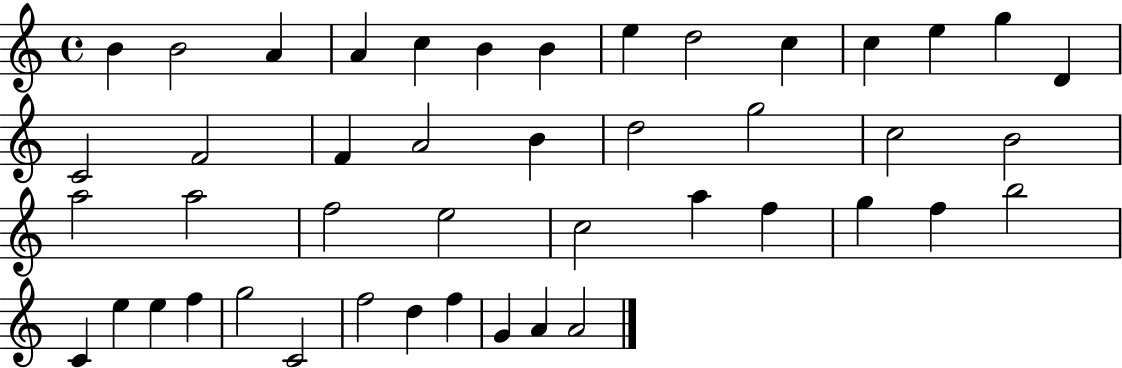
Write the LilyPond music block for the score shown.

{
  \clef treble
  \time 4/4
  \defaultTimeSignature
  \key c \major
  b'4 b'2 a'4 | a'4 c''4 b'4 b'4 | e''4 d''2 c''4 | c''4 e''4 g''4 d'4 | \break c'2 f'2 | f'4 a'2 b'4 | d''2 g''2 | c''2 b'2 | \break a''2 a''2 | f''2 e''2 | c''2 a''4 f''4 | g''4 f''4 b''2 | \break c'4 e''4 e''4 f''4 | g''2 c'2 | f''2 d''4 f''4 | g'4 a'4 a'2 | \break \bar "|."
}